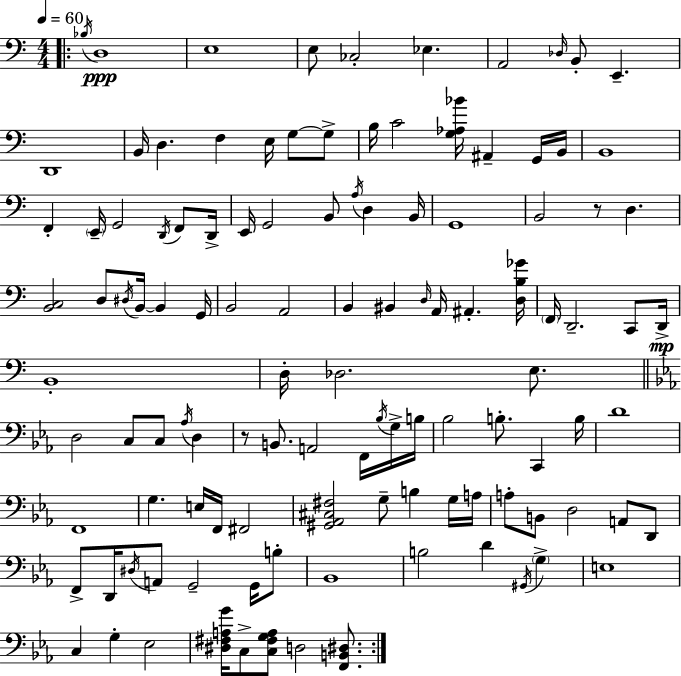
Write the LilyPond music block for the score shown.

{
  \clef bass
  \numericTimeSignature
  \time 4/4
  \key a \minor
  \tempo 4 = 60
  \repeat volta 2 { \bar ".|:" \acciaccatura { bes16 }\ppp d1 | e1 | e8 ces2-. ees4. | a,2 \grace { des16 } b,8-. e,4.-- | \break d,1 | b,16 d4. f4 e16 g8~ g8-> | b16 c'2 <g aes bes'>16 ais,4-- g,16 b,16 | b,1 | \break f,4-. \parenthesize e,16-- g,2 \acciaccatura { d,16 } f,8 d,16-> | e,16 g,2 b,8 \acciaccatura { a16 } d4 b,16 | g,1 | b,2 r8 d4. | \break <b, c>2 d8 \acciaccatura { dis16 } b,16~ b,4 g,16 | b,2 a,2 | b,4 bis,4 \grace { d16 } a,16 ais,4.-. <d b ges'>16 | \parenthesize f,16 d,2.-- c,8 d,16->\mp | \break b,1-. | d16-. des2. e8. | \bar "||" \break \key ees \major d2 c8 c8 \acciaccatura { aes16 } d4 | r8 b,8. a,2 f,16 \acciaccatura { bes16 } g16-> b16 | bes2 b8.-. c,4 b16 | d'1 | \break f,1 | g4. e16 f,16 fis,2 | <gis, aes, cis fis>2 g8-- b4 g16 a16 | a8-. b,8 d2 a,8 d,8 | \break f,8-> d,16 \acciaccatura { dis16 } a,8 g,2-- g,16 b8-. | bes,1 | b2 d'4 \acciaccatura { gis,16 } \parenthesize g4-> | e1 | \break c4 g4-. ees2 | <dis fis a g'>16 c8-> <c fis g a>8 d2 <f, b, dis>8. | }
}